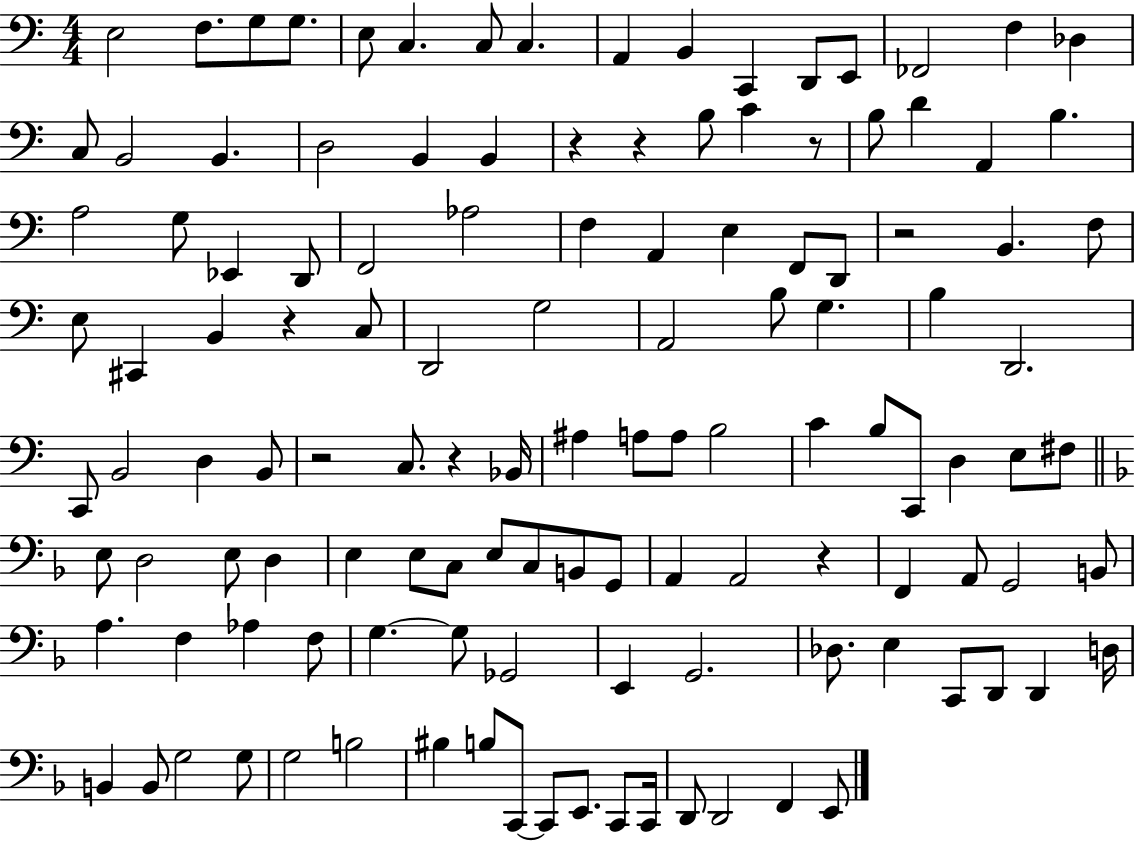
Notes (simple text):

E3/h F3/e. G3/e G3/e. E3/e C3/q. C3/e C3/q. A2/q B2/q C2/q D2/e E2/e Fb2/h F3/q Db3/q C3/e B2/h B2/q. D3/h B2/q B2/q R/q R/q B3/e C4/q R/e B3/e D4/q A2/q B3/q. A3/h G3/e Eb2/q D2/e F2/h Ab3/h F3/q A2/q E3/q F2/e D2/e R/h B2/q. F3/e E3/e C#2/q B2/q R/q C3/e D2/h G3/h A2/h B3/e G3/q. B3/q D2/h. C2/e B2/h D3/q B2/e R/h C3/e. R/q Bb2/s A#3/q A3/e A3/e B3/h C4/q B3/e C2/e D3/q E3/e F#3/e E3/e D3/h E3/e D3/q E3/q E3/e C3/e E3/e C3/e B2/e G2/e A2/q A2/h R/q F2/q A2/e G2/h B2/e A3/q. F3/q Ab3/q F3/e G3/q. G3/e Gb2/h E2/q G2/h. Db3/e. E3/q C2/e D2/e D2/q D3/s B2/q B2/e G3/h G3/e G3/h B3/h B#3/q B3/e C2/e C2/e E2/e. C2/e C2/s D2/e D2/h F2/q E2/e